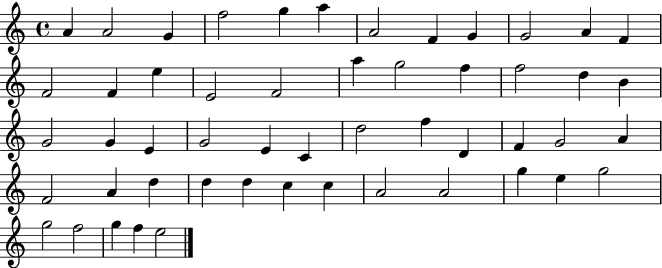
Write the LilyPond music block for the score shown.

{
  \clef treble
  \time 4/4
  \defaultTimeSignature
  \key c \major
  a'4 a'2 g'4 | f''2 g''4 a''4 | a'2 f'4 g'4 | g'2 a'4 f'4 | \break f'2 f'4 e''4 | e'2 f'2 | a''4 g''2 f''4 | f''2 d''4 b'4 | \break g'2 g'4 e'4 | g'2 e'4 c'4 | d''2 f''4 d'4 | f'4 g'2 a'4 | \break f'2 a'4 d''4 | d''4 d''4 c''4 c''4 | a'2 a'2 | g''4 e''4 g''2 | \break g''2 f''2 | g''4 f''4 e''2 | \bar "|."
}